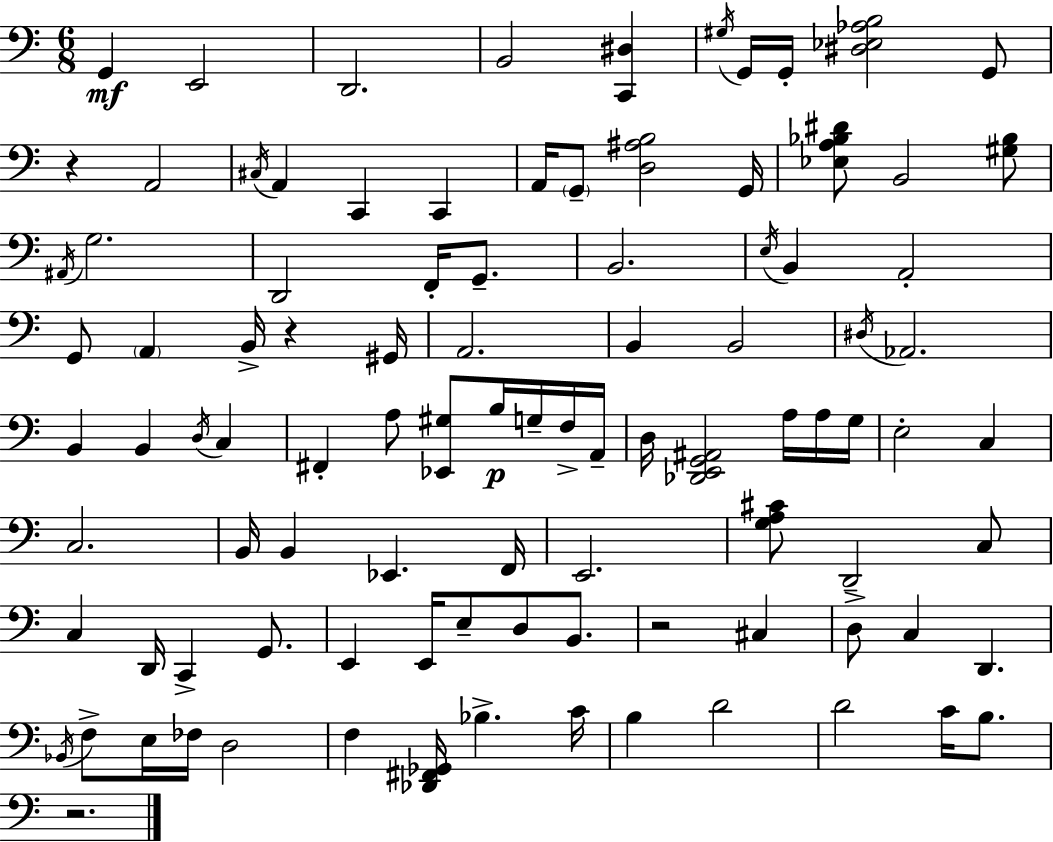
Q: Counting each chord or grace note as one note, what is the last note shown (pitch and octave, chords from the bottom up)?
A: B3